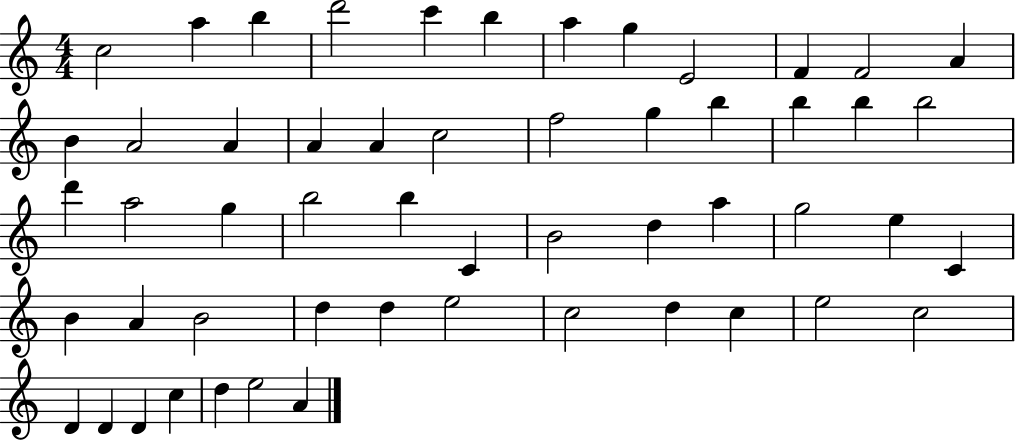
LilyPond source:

{
  \clef treble
  \numericTimeSignature
  \time 4/4
  \key c \major
  c''2 a''4 b''4 | d'''2 c'''4 b''4 | a''4 g''4 e'2 | f'4 f'2 a'4 | \break b'4 a'2 a'4 | a'4 a'4 c''2 | f''2 g''4 b''4 | b''4 b''4 b''2 | \break d'''4 a''2 g''4 | b''2 b''4 c'4 | b'2 d''4 a''4 | g''2 e''4 c'4 | \break b'4 a'4 b'2 | d''4 d''4 e''2 | c''2 d''4 c''4 | e''2 c''2 | \break d'4 d'4 d'4 c''4 | d''4 e''2 a'4 | \bar "|."
}